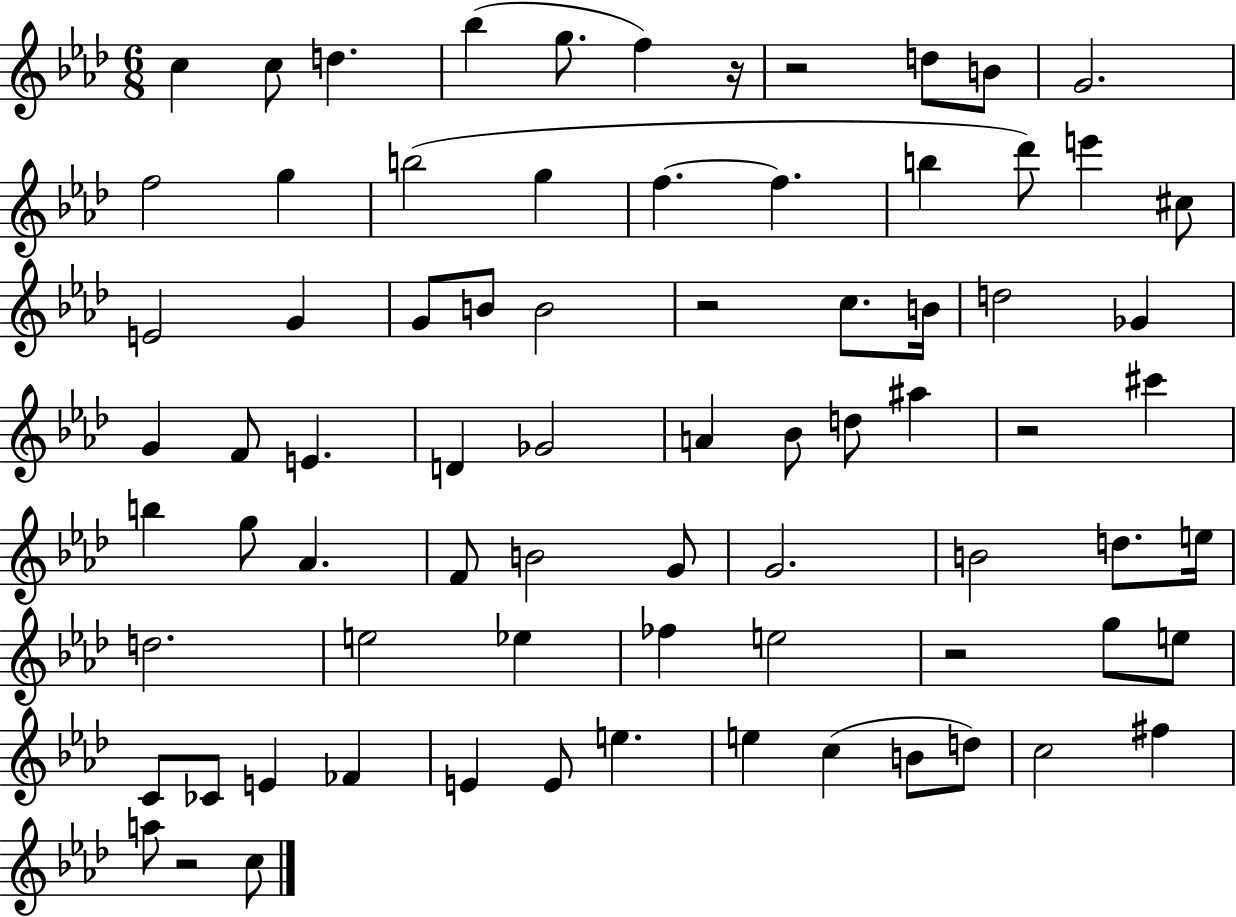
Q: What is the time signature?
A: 6/8